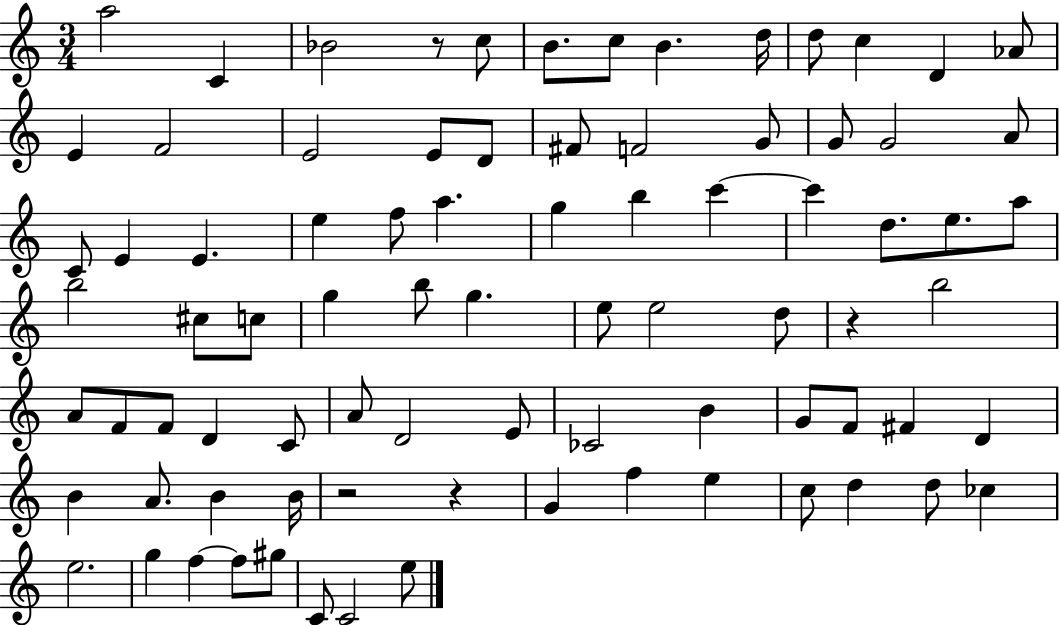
A5/h C4/q Bb4/h R/e C5/e B4/e. C5/e B4/q. D5/s D5/e C5/q D4/q Ab4/e E4/q F4/h E4/h E4/e D4/e F#4/e F4/h G4/e G4/e G4/h A4/e C4/e E4/q E4/q. E5/q F5/e A5/q. G5/q B5/q C6/q C6/q D5/e. E5/e. A5/e B5/h C#5/e C5/e G5/q B5/e G5/q. E5/e E5/h D5/e R/q B5/h A4/e F4/e F4/e D4/q C4/e A4/e D4/h E4/e Cb4/h B4/q G4/e F4/e F#4/q D4/q B4/q A4/e. B4/q B4/s R/h R/q G4/q F5/q E5/q C5/e D5/q D5/e Cb5/q E5/h. G5/q F5/q F5/e G#5/e C4/e C4/h E5/e